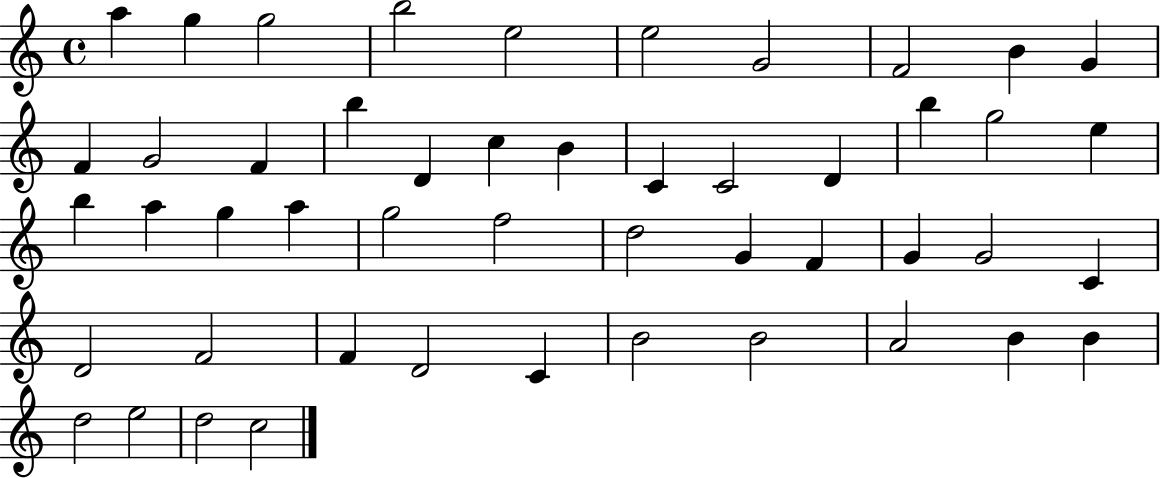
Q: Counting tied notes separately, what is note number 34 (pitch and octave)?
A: G4